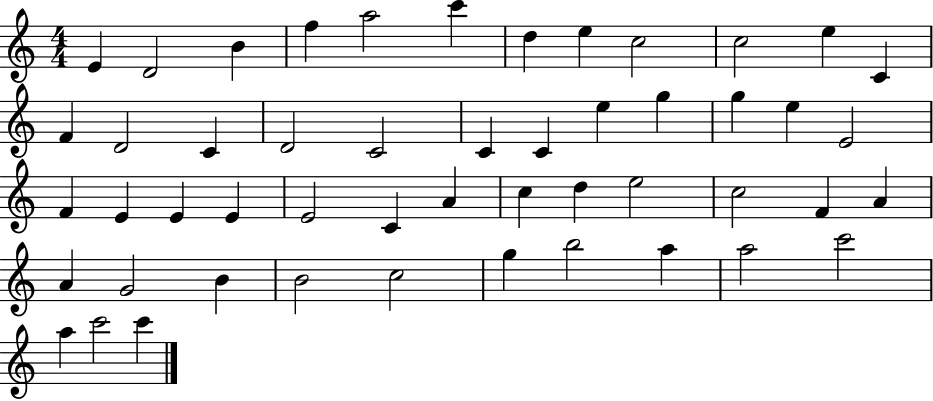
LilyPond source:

{
  \clef treble
  \numericTimeSignature
  \time 4/4
  \key c \major
  e'4 d'2 b'4 | f''4 a''2 c'''4 | d''4 e''4 c''2 | c''2 e''4 c'4 | \break f'4 d'2 c'4 | d'2 c'2 | c'4 c'4 e''4 g''4 | g''4 e''4 e'2 | \break f'4 e'4 e'4 e'4 | e'2 c'4 a'4 | c''4 d''4 e''2 | c''2 f'4 a'4 | \break a'4 g'2 b'4 | b'2 c''2 | g''4 b''2 a''4 | a''2 c'''2 | \break a''4 c'''2 c'''4 | \bar "|."
}